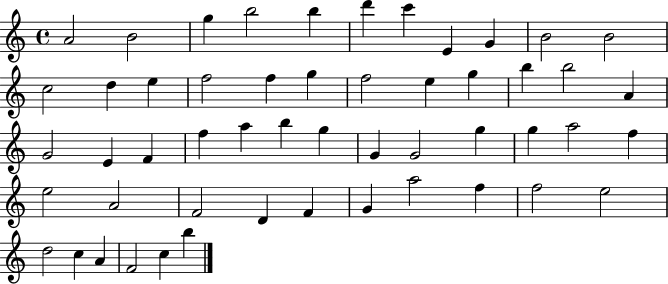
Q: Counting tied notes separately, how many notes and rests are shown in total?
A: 52